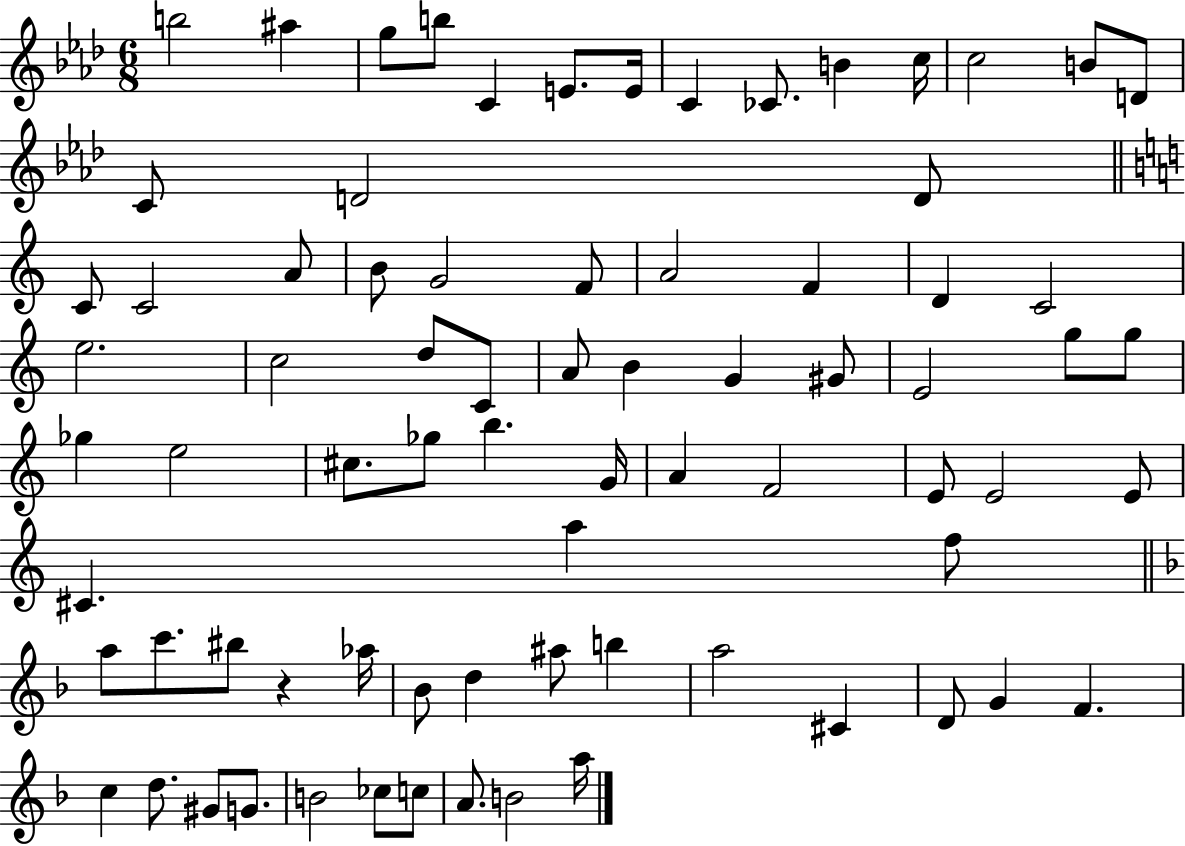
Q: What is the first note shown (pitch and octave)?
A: B5